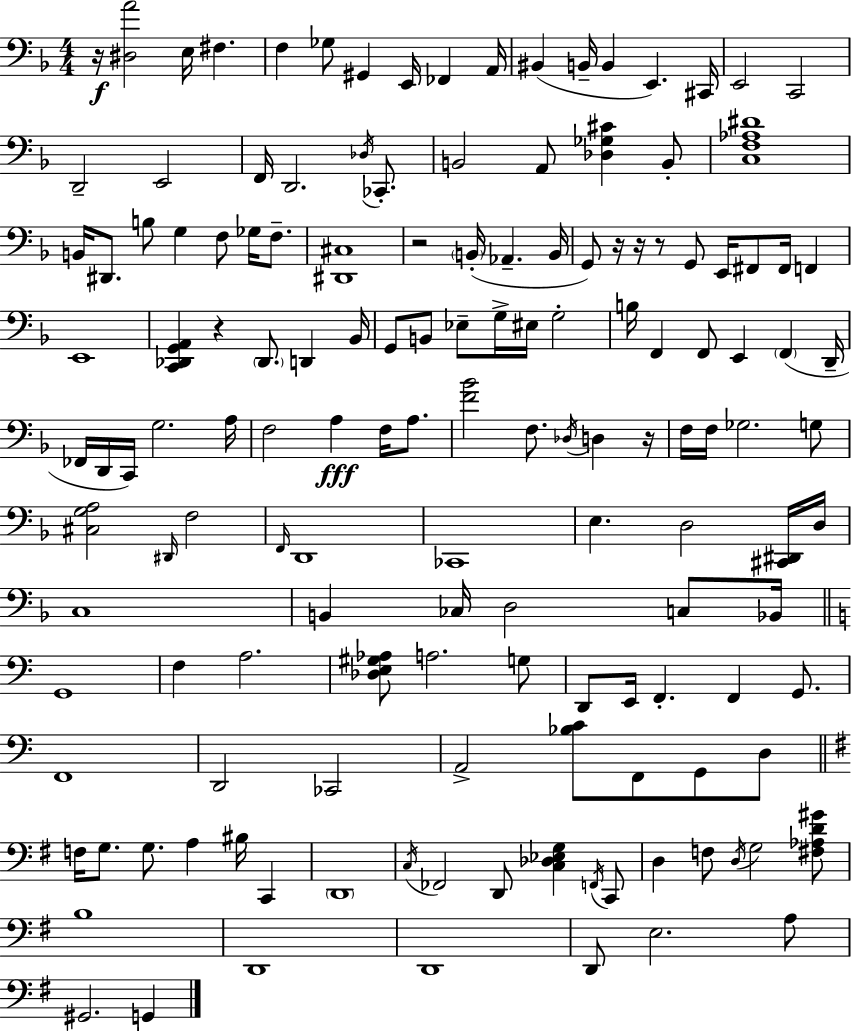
R/s [D#3,A4]/h E3/s F#3/q. F3/q Gb3/e G#2/q E2/s Fb2/q A2/s B#2/q B2/s B2/q E2/q. C#2/s E2/h C2/h D2/h E2/h F2/s D2/h. {Db3/s} Cb2/e. B2/h A2/e [Db3,Gb3,C#4]/q B2/e [C3,F3,Ab3,D#4]/w B2/s D#2/e. B3/e G3/q F3/e Gb3/s F3/e. [D#2,C#3]/w R/h B2/s Ab2/q. B2/s G2/e R/s R/s R/e G2/e E2/s F#2/e F#2/s F2/q E2/w [C2,Db2,G2,A2]/q R/q Db2/e. D2/q Bb2/s G2/e B2/e Eb3/e G3/s E#3/s G3/h B3/s F2/q F2/e E2/q F2/q D2/s Fb2/s D2/s C2/s G3/h. A3/s F3/h A3/q F3/s A3/e. [F4,Bb4]/h F3/e. {Db3/s} D3/q R/s F3/s F3/s Gb3/h. G3/e [C#3,G3,A3]/h {D#2/s} F3/h {F2/s} D2/w Cb2/w E3/q. D3/h [C#2,D#2]/s D3/s C3/w B2/q Cb3/s D3/h C3/e Bb2/s G2/w F3/q A3/h. [Db3,E3,G#3,Ab3]/e A3/h. G3/e D2/e E2/s F2/q. F2/q G2/e. F2/w D2/h Cb2/h A2/h [Bb3,C4]/e F2/e G2/e D3/e F3/s G3/e. G3/e. A3/q B#3/s C2/q D2/w {C3/s} Fb2/h D2/e [C3,Db3,Eb3,G3]/q {F2/s} C2/e D3/q F3/e {D3/s} G3/h [F#3,Ab3,D4,G#4]/e B3/w D2/w D2/w D2/e E3/h. A3/e G#2/h. G2/q